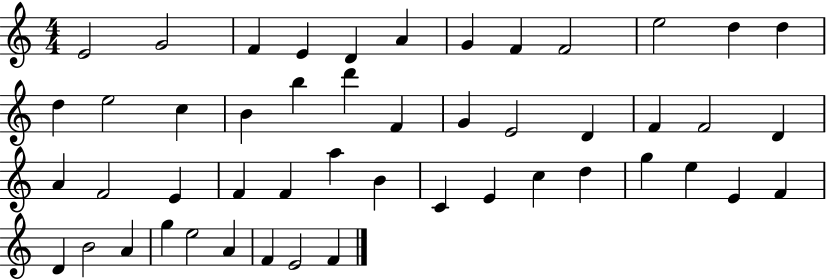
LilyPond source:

{
  \clef treble
  \numericTimeSignature
  \time 4/4
  \key c \major
  e'2 g'2 | f'4 e'4 d'4 a'4 | g'4 f'4 f'2 | e''2 d''4 d''4 | \break d''4 e''2 c''4 | b'4 b''4 d'''4 f'4 | g'4 e'2 d'4 | f'4 f'2 d'4 | \break a'4 f'2 e'4 | f'4 f'4 a''4 b'4 | c'4 e'4 c''4 d''4 | g''4 e''4 e'4 f'4 | \break d'4 b'2 a'4 | g''4 e''2 a'4 | f'4 e'2 f'4 | \bar "|."
}